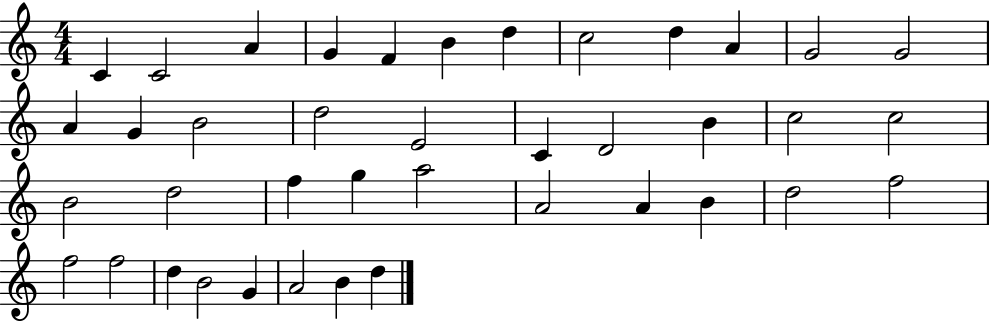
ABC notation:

X:1
T:
M:4/4
L:1/8
K:C
C2 C4 A2 | G2 F2 B2 d2 | c4 d2 A2 | G4 G4 |
A2 G2 B4 | d4 E4 | C2 D4 B2 | c4 c4 |
B4 d4 | f2 g2 a4 | A4 A2 B2 | d4 f4 |
f4 f4 | d2 B4 G2 | A4 B2 d2 |]